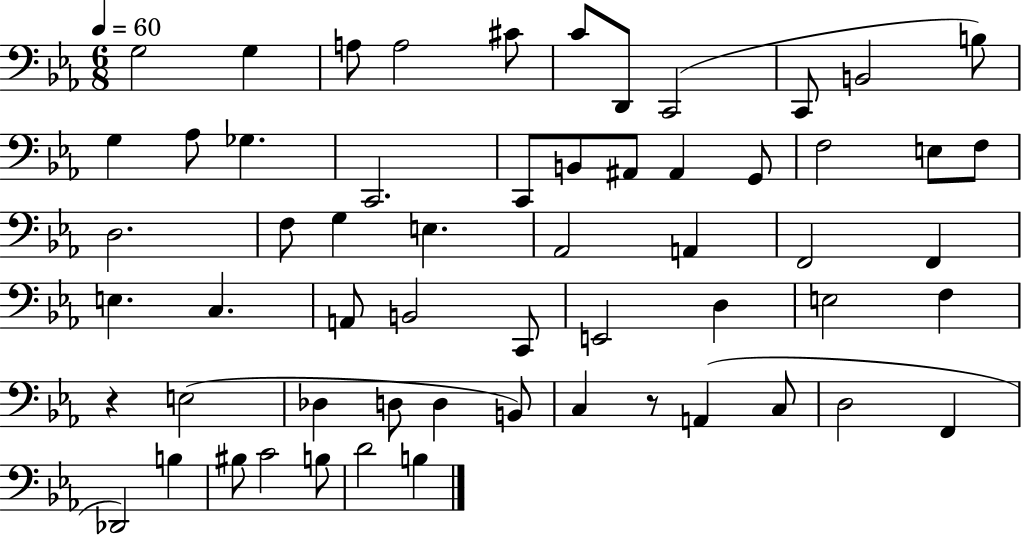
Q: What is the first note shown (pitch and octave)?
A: G3